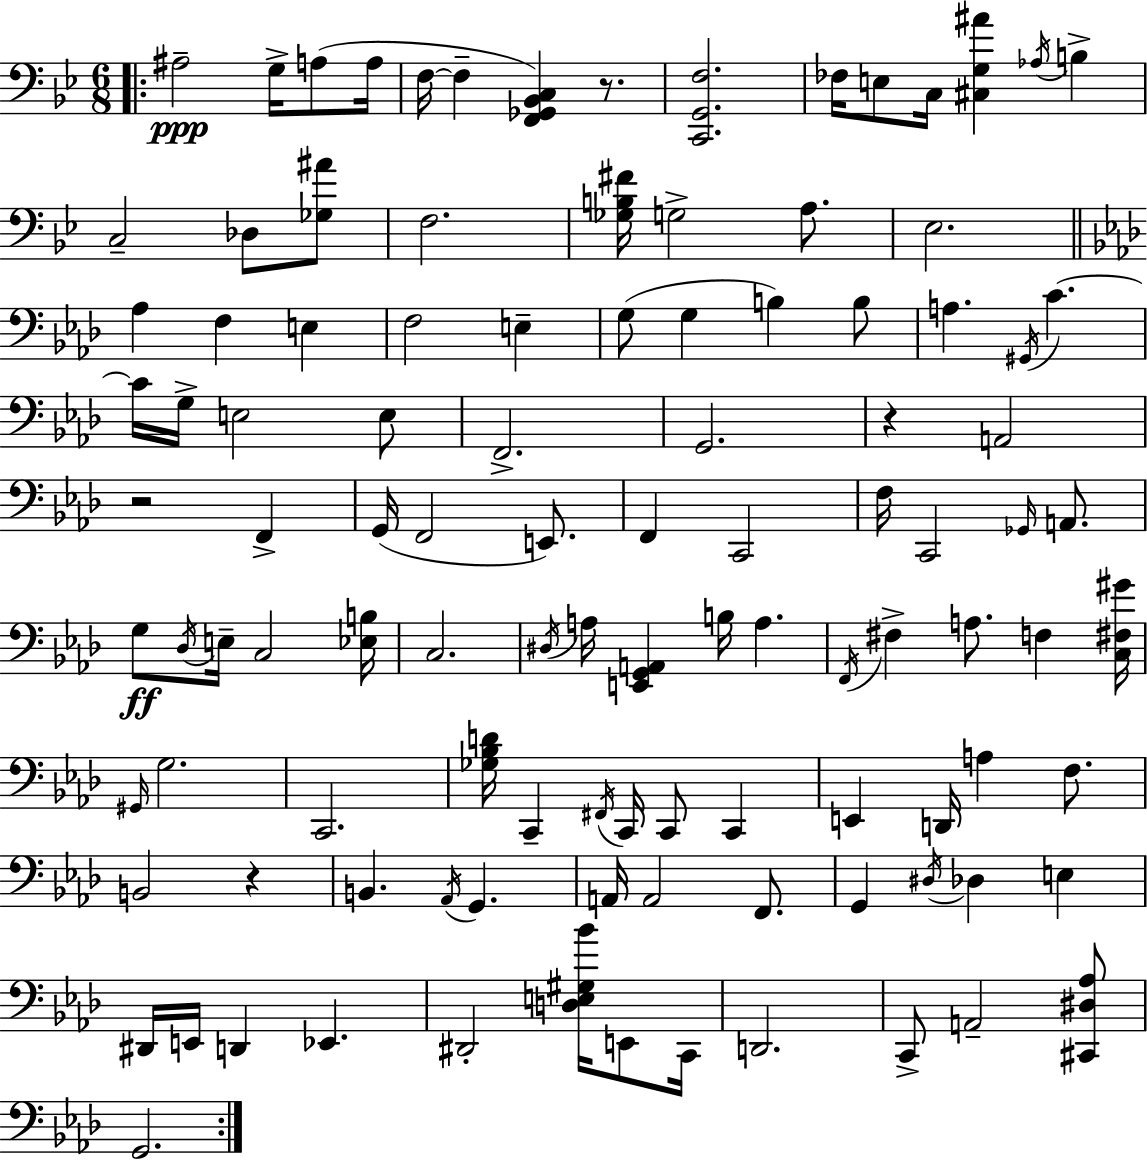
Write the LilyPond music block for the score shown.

{
  \clef bass
  \numericTimeSignature
  \time 6/8
  \key g \minor
  \repeat volta 2 { \bar ".|:" ais2--\ppp g16-> a8( a16 | f16~ f4-- <f, ges, bes, c>4) r8. | <c, g, f>2. | fes16 e8 c16 <cis g ais'>4 \acciaccatura { aes16 } b4-> | \break c2-- des8 <ges ais'>8 | f2. | <ges b fis'>16 g2-> a8. | ees2. | \break \bar "||" \break \key f \minor aes4 f4 e4 | f2 e4-- | g8( g4 b4) b8 | a4. \acciaccatura { gis,16 } c'4.~ | \break c'16 g16-> e2 e8 | f,2.-> | g,2. | r4 a,2 | \break r2 f,4-> | g,16( f,2 e,8.) | f,4 c,2 | f16 c,2 \grace { ges,16 } a,8. | \break g8\ff \acciaccatura { des16 } e16-- c2 <ees b>16 | c2. | \acciaccatura { dis16 } a16 <e, g, a,>4 b16 a4. | \acciaccatura { f,16 } fis4-> a8. f4 <c fis gis'>16 | \break \grace { gis,16 } g2. | c,2. | <ges bes d'>16 c,4-- \acciaccatura { fis,16 } c,16 c,8 c,4 | e,4 d,16 a4 f8. | \break b,2 r4 | b,4. \acciaccatura { aes,16 } g,4. | a,16 a,2 f,8. | g,4 \acciaccatura { dis16 } des4 e4 | \break dis,16 e,16 d,4 ees,4. | dis,2-. <d e gis bes'>16 e,8 c,16 | d,2. | c,8-> a,2-- <cis, dis aes>8 | \break g,2. | }
}